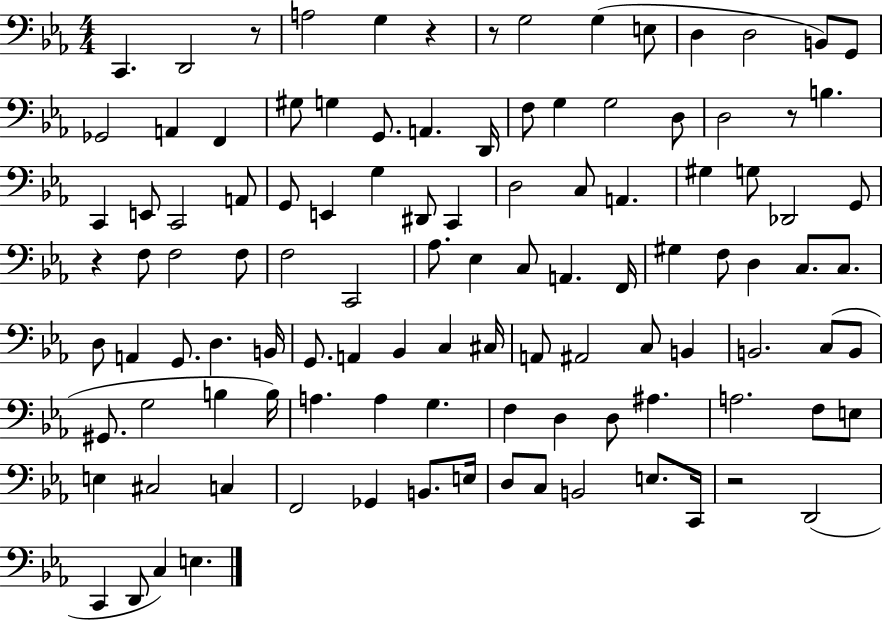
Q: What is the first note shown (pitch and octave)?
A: C2